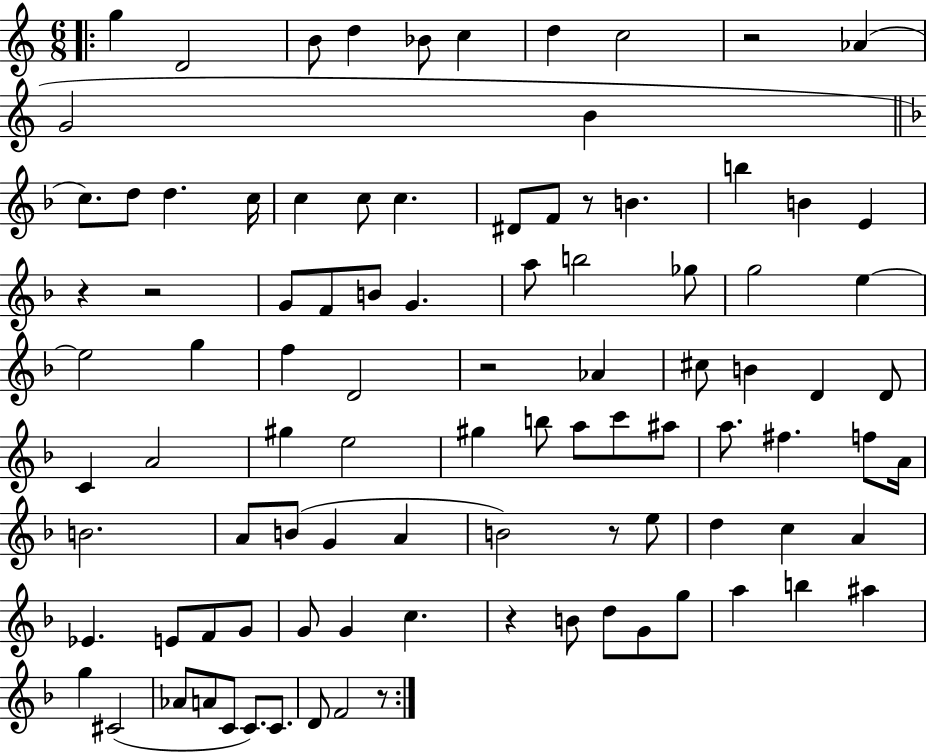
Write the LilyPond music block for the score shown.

{
  \clef treble
  \numericTimeSignature
  \time 6/8
  \key c \major
  \repeat volta 2 { \bar ".|:" g''4 d'2 | b'8 d''4 bes'8 c''4 | d''4 c''2 | r2 aes'4( | \break g'2 b'4 | \bar "||" \break \key f \major c''8.) d''8 d''4. c''16 | c''4 c''8 c''4. | dis'8 f'8 r8 b'4. | b''4 b'4 e'4 | \break r4 r2 | g'8 f'8 b'8 g'4. | a''8 b''2 ges''8 | g''2 e''4~ | \break e''2 g''4 | f''4 d'2 | r2 aes'4 | cis''8 b'4 d'4 d'8 | \break c'4 a'2 | gis''4 e''2 | gis''4 b''8 a''8 c'''8 ais''8 | a''8. fis''4. f''8 a'16 | \break b'2. | a'8 b'8( g'4 a'4 | b'2) r8 e''8 | d''4 c''4 a'4 | \break ees'4. e'8 f'8 g'8 | g'8 g'4 c''4. | r4 b'8 d''8 g'8 g''8 | a''4 b''4 ais''4 | \break g''4 cis'2( | aes'8 a'8 c'8 c'8.) c'8. | d'8 f'2 r8 | }
}